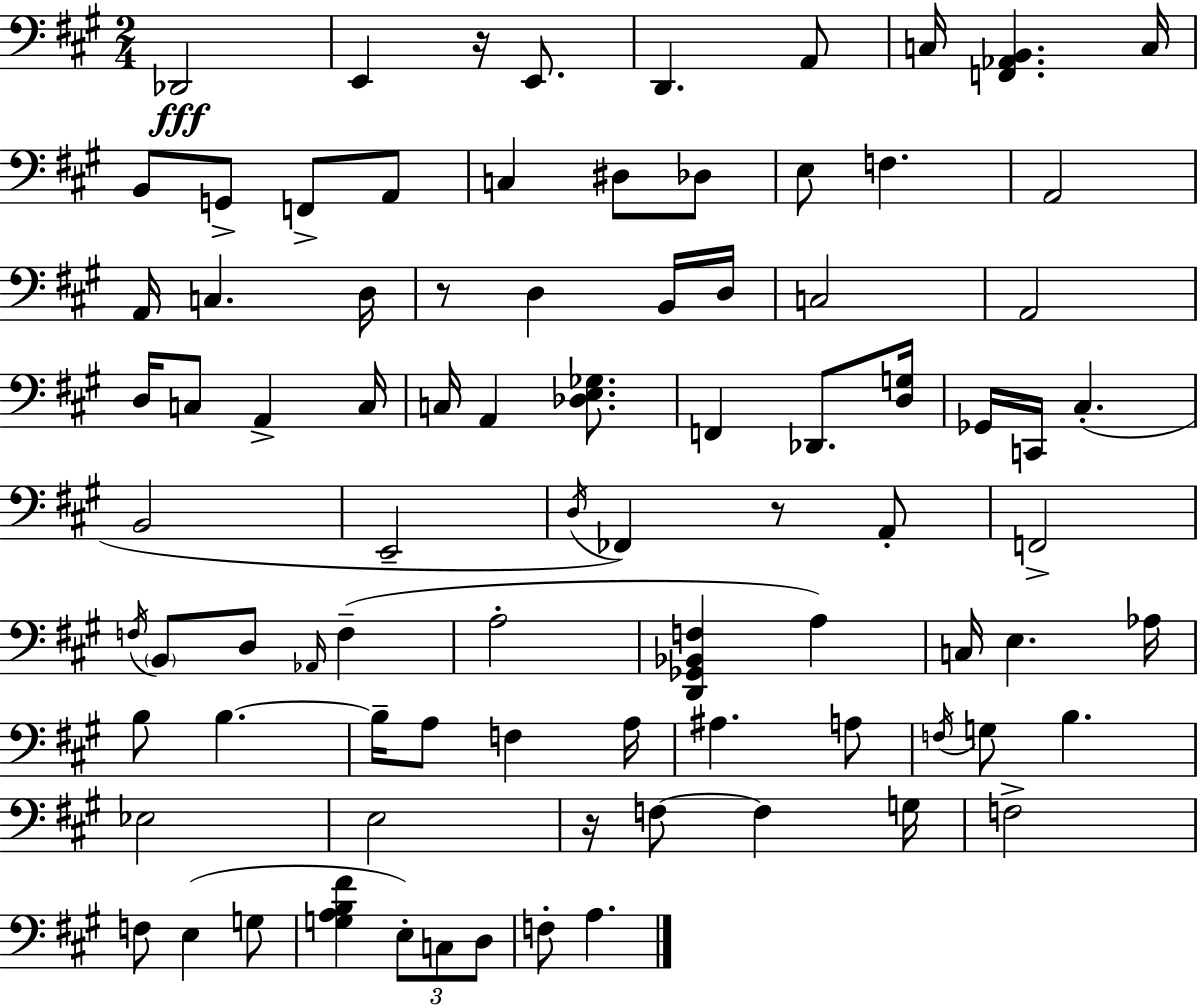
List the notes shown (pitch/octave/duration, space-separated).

Db2/h E2/q R/s E2/e. D2/q. A2/e C3/s [F2,Ab2,B2]/q. C3/s B2/e G2/e F2/e A2/e C3/q D#3/e Db3/e E3/e F3/q. A2/h A2/s C3/q. D3/s R/e D3/q B2/s D3/s C3/h A2/h D3/s C3/e A2/q C3/s C3/s A2/q [Db3,E3,Gb3]/e. F2/q Db2/e. [D3,G3]/s Gb2/s C2/s C#3/q. B2/h E2/h {D3/s} Fb2/q R/e A2/e F2/h {F3/s} B2/e D3/e {Ab2/s} F3/q A3/h [D2,Gb2,Bb2,F3]/q A3/q C3/s E3/q. Ab3/s B3/e B3/q. B3/s A3/e F3/q A3/s A#3/q. A3/e {F3/s} G3/e B3/q. Eb3/h E3/h R/s F3/e F3/q G3/s F3/h F3/e E3/q G3/e [G3,A3,B3,F#4]/q 3(E3/e C3/e D3/e) F3/e A3/q.